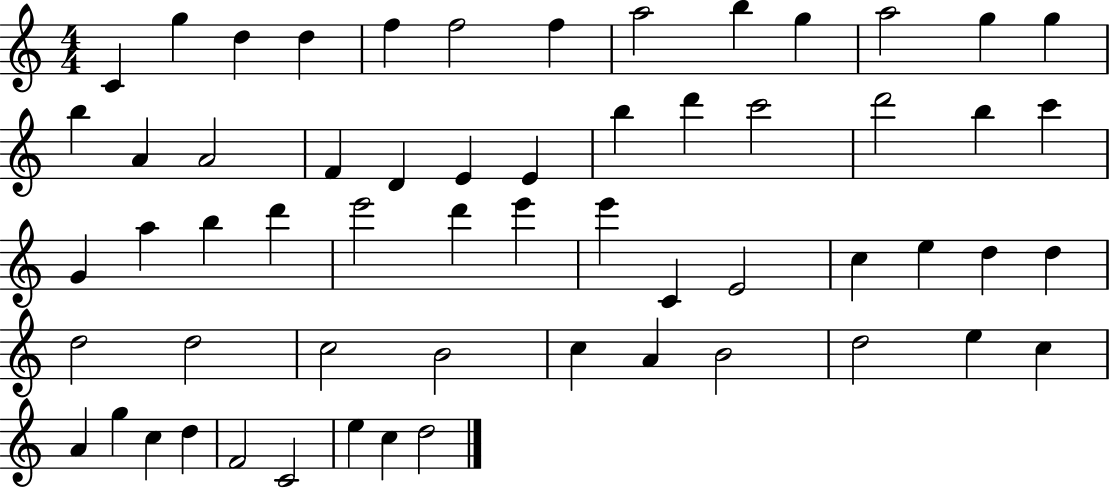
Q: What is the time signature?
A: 4/4